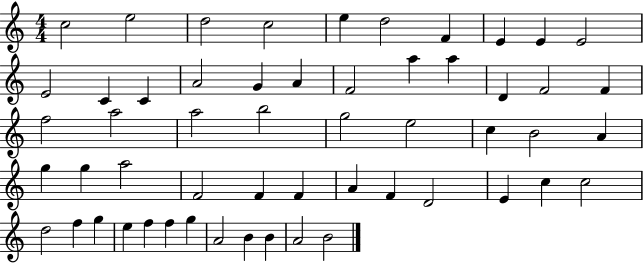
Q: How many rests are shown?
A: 0